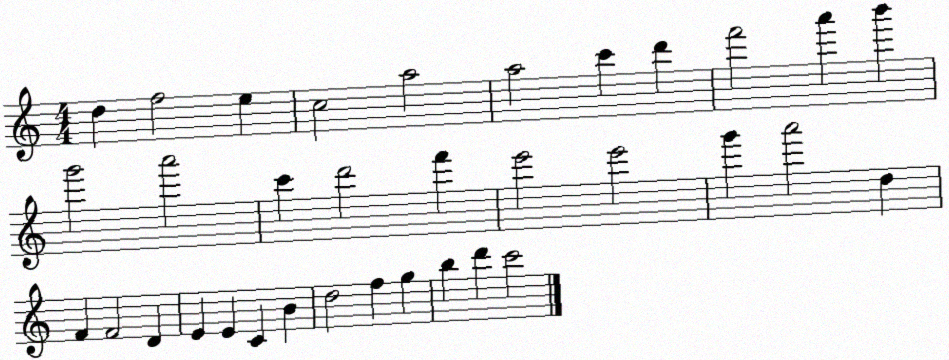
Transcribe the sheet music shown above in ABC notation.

X:1
T:
M:4/4
L:1/8
K:C
d2 f4 e2 | c4 a4 | a4 c'2 d'2 | f'4 a'2 b'2 |
g'4 a'4 | c'2 d'4 f'2 | e'4 e'4 | g'2 a'4 d2 |
F2 F4 D2 | E2 E2 C2 B2 | d4 f2 g2 | b2 d'2 c'4 |]